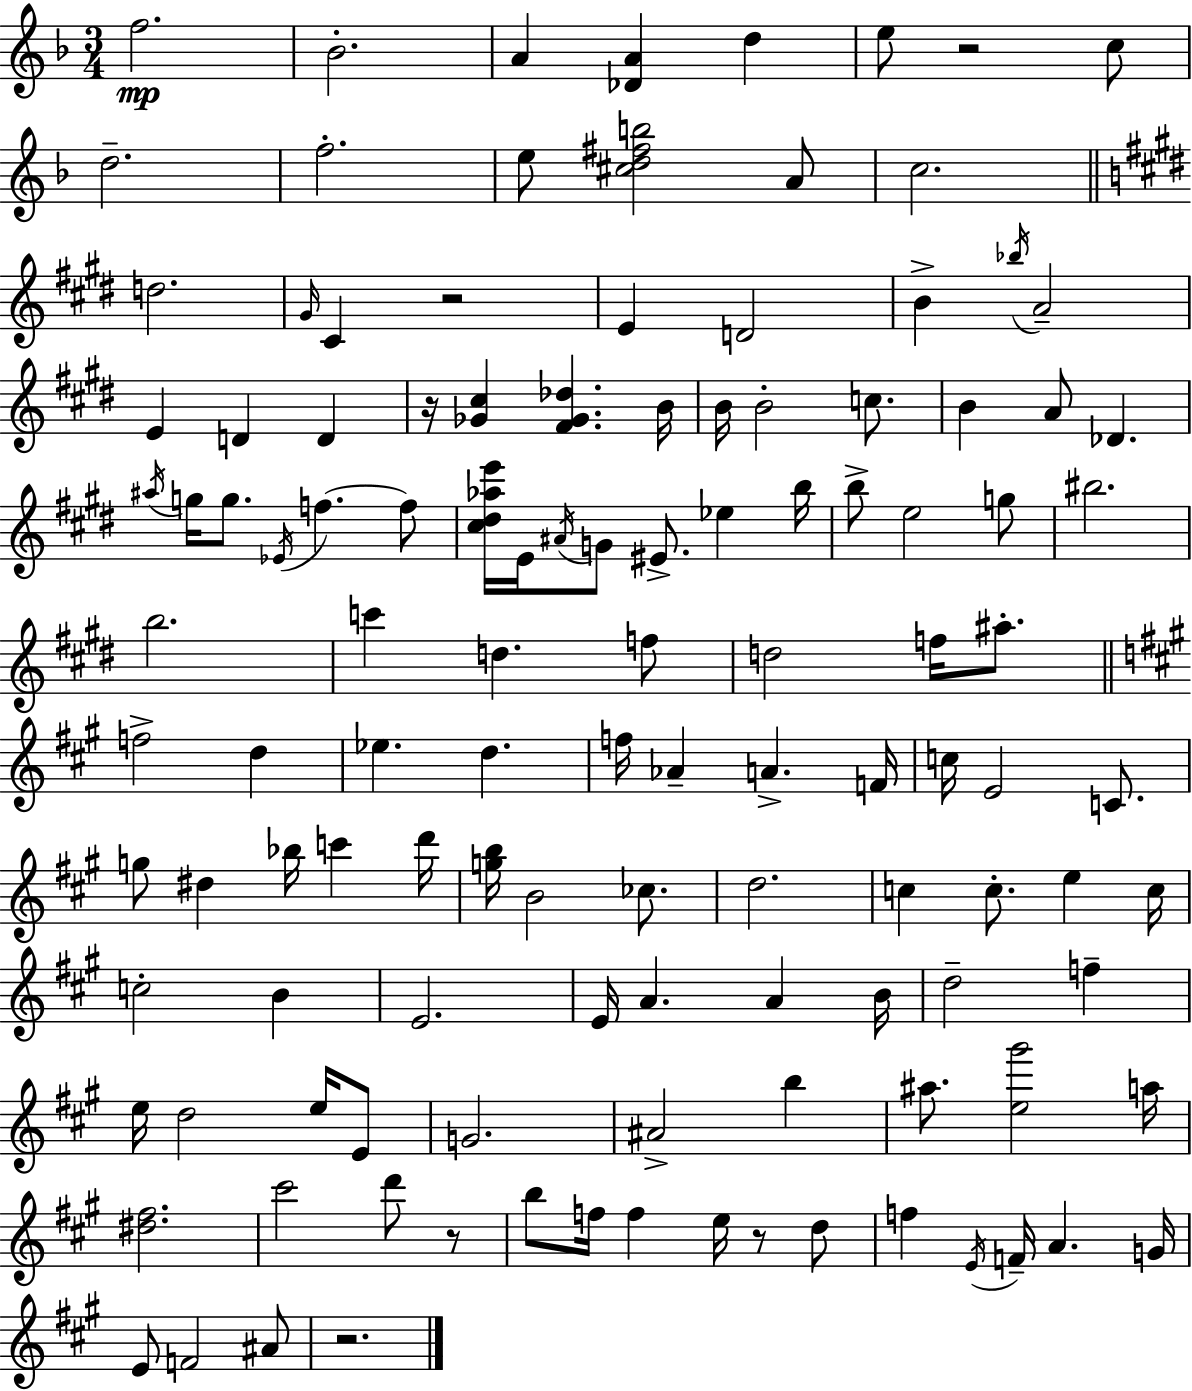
F5/h. Bb4/h. A4/q [Db4,A4]/q D5/q E5/e R/h C5/e D5/h. F5/h. E5/e [C#5,D5,F#5,B5]/h A4/e C5/h. D5/h. {G#4/s} C#4/q R/h E4/q D4/h B4/q {Bb5/s} A4/h E4/q D4/q D4/q R/s [Gb4,C#5]/q [F#4,Gb4,Db5]/q. B4/s B4/s B4/h C5/e. B4/q A4/e Db4/q. {A#5/s} G5/s G5/e. {Eb4/s} F5/q. F5/e [C#5,D#5,Ab5,E6]/s E4/s {A#4/s} G4/e E#4/e. Eb5/q B5/s B5/e E5/h G5/e B#5/h. B5/h. C6/q D5/q. F5/e D5/h F5/s A#5/e. F5/h D5/q Eb5/q. D5/q. F5/s Ab4/q A4/q. F4/s C5/s E4/h C4/e. G5/e D#5/q Bb5/s C6/q D6/s [G5,B5]/s B4/h Cb5/e. D5/h. C5/q C5/e. E5/q C5/s C5/h B4/q E4/h. E4/s A4/q. A4/q B4/s D5/h F5/q E5/s D5/h E5/s E4/e G4/h. A#4/h B5/q A#5/e. [E5,G#6]/h A5/s [D#5,F#5]/h. C#6/h D6/e R/e B5/e F5/s F5/q E5/s R/e D5/e F5/q {E4/s} F4/s A4/q. G4/s E4/e F4/h A#4/e R/h.